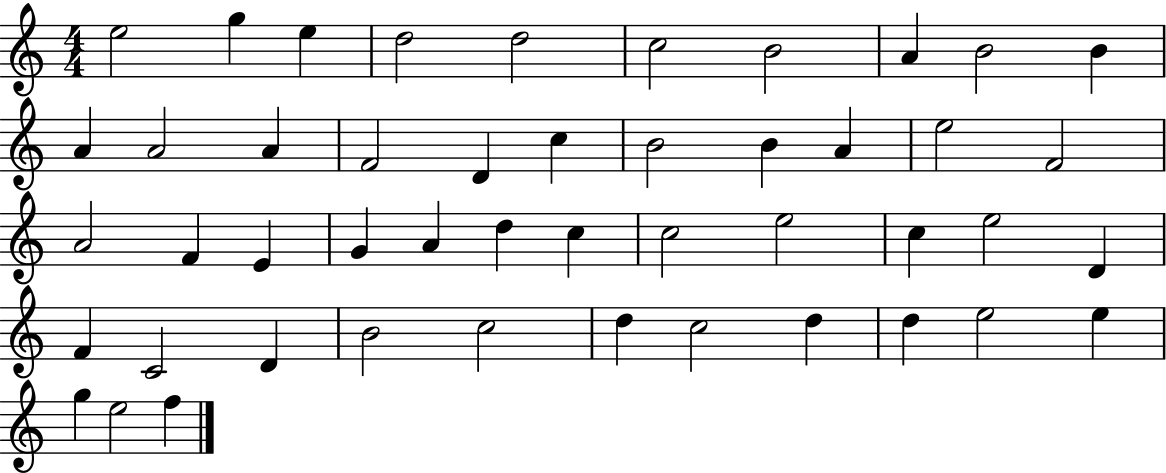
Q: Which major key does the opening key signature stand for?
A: C major